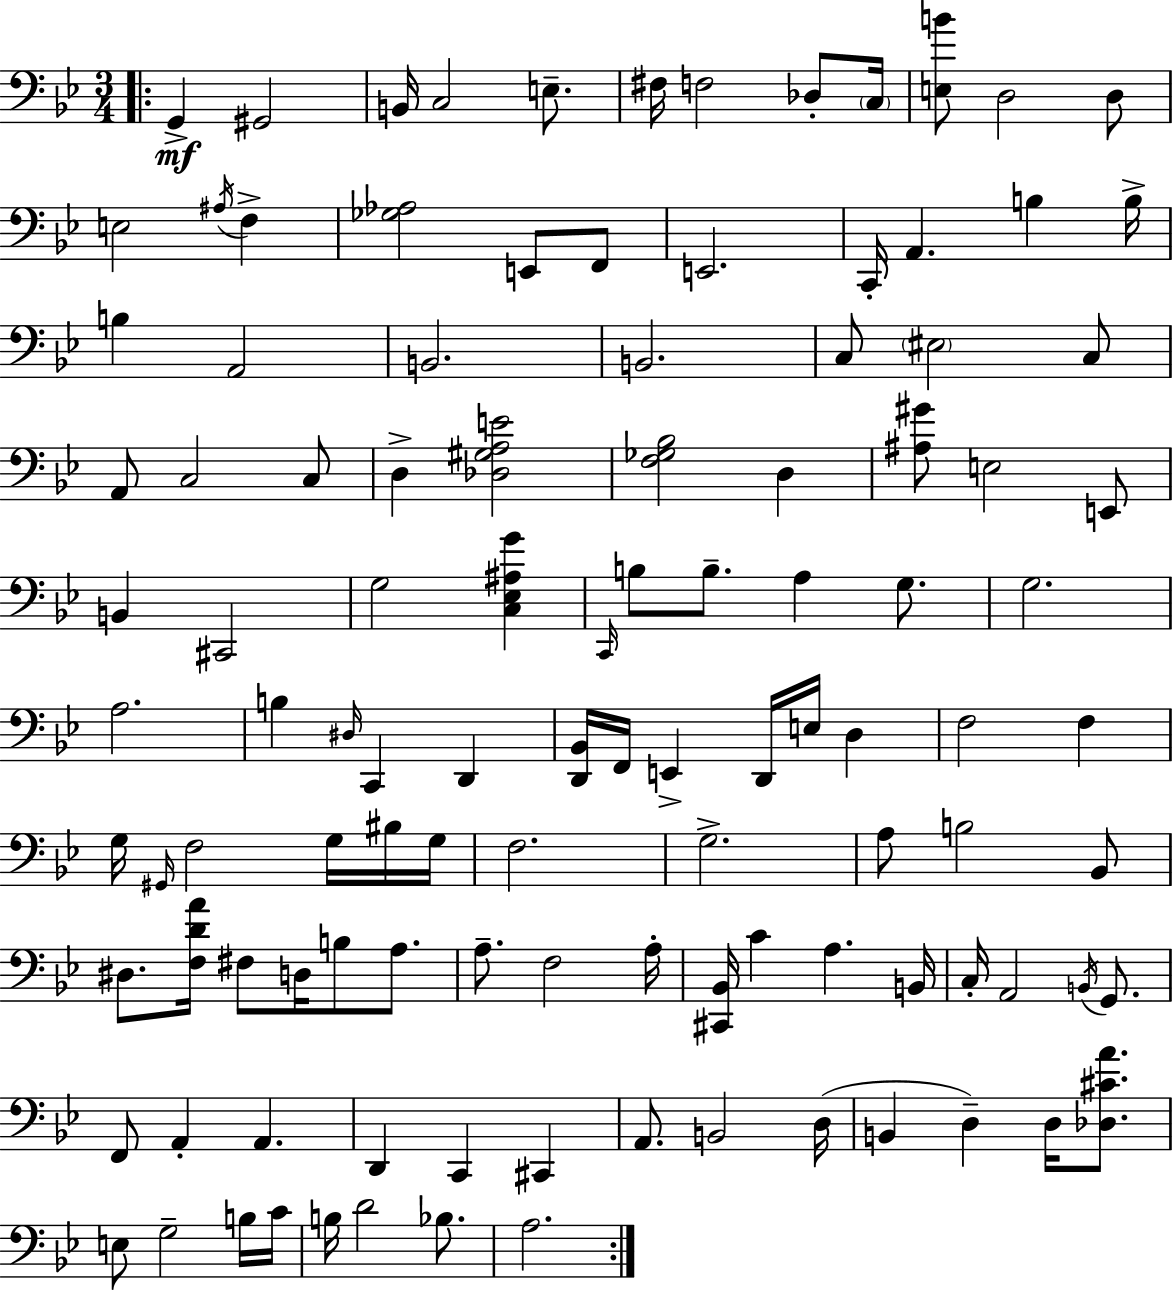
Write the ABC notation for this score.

X:1
T:
M:3/4
L:1/8
K:Gm clef=bass
|: !mf!!accent!G,,2 ^G,,4 | =B,,/2 C,4 !tenuto!=E,3/2 | ^F,/2 =F,4 ._D, C,/2 | [=E,=B] D,4 D, |
=E,4 {/^A,/2} !accent!F,2 | [_G,_A,]4 =E,, F,, | =E,,6 | .C,,/2 A,,3 =B,2 !accent!=B,/2 |
=B,2 A,,4 | =B,,6 | =B,,6 | C, ^E,4 C, |
A,, C,4 C, | !accent!D,2 [_D,^G,A,=E]4 | [F,_G,B,]4 D,2 | [^A,^G] =E,4 =E,, |
=B,,2 ^C,,4 | G,4 [C,E,^A,G]2 | {C,,/2} =B, !tenuto!=B,3/2 A,2 G,3/2 | G,6 |
A,6 | =B,2 {^D,/2} C,,2 =D,,2 | [D,,B,,]/2 F,,/2 !accent!=E,,2 D,,/2 =E,/2 D,2 | F,4 F,2 |
G,/2 {^G,,/2} F,4 =G,/2 ^B,/2 =G,/2 | F,6 | !accent!G,6 | A, =B,4 _B,, |
^D,3/2 [F,=DA]/2 ^F, =D,/2 =B, A,3/2 | !tenuto!A,3/2 F,4 .A,/2 | [^C,,B,,]/2 =C2 A,3 =B,,/2 | .C,/2 A,,4 {/=B,,/2} G,,3/2 |
F,, .A,,2 A,,3 | D,,2 C,,2 ^C,,2 | A,,3/2 =B,,4 (D,/2 | =B,,2 !tenuto!D,2) D,/2 [_D,^CA]3/2 |
=E, !tenuto!G,4 =B,/2 C/2 | =B,/2 D4 _B,3/2 | A,6 :|